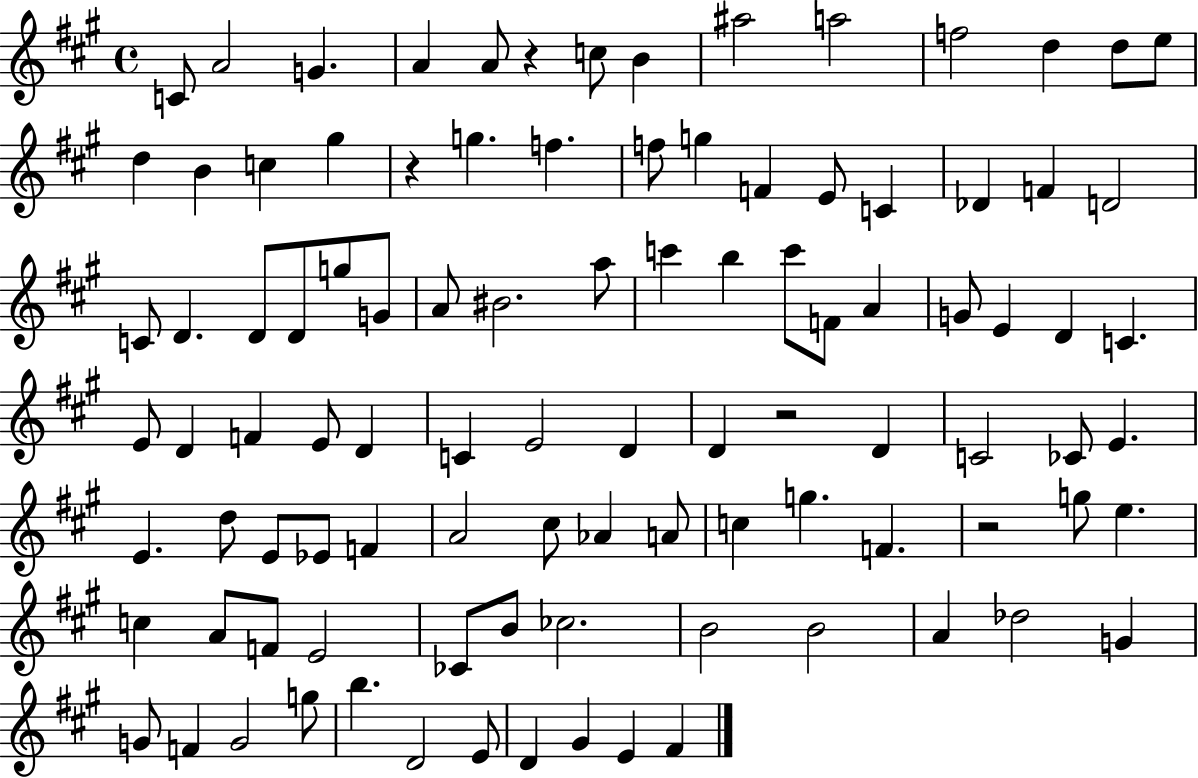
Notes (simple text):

C4/e A4/h G4/q. A4/q A4/e R/q C5/e B4/q A#5/h A5/h F5/h D5/q D5/e E5/e D5/q B4/q C5/q G#5/q R/q G5/q. F5/q. F5/e G5/q F4/q E4/e C4/q Db4/q F4/q D4/h C4/e D4/q. D4/e D4/e G5/e G4/e A4/e B#4/h. A5/e C6/q B5/q C6/e F4/e A4/q G4/e E4/q D4/q C4/q. E4/e D4/q F4/q E4/e D4/q C4/q E4/h D4/q D4/q R/h D4/q C4/h Cb4/e E4/q. E4/q. D5/e E4/e Eb4/e F4/q A4/h C#5/e Ab4/q A4/e C5/q G5/q. F4/q. R/h G5/e E5/q. C5/q A4/e F4/e E4/h Cb4/e B4/e Cb5/h. B4/h B4/h A4/q Db5/h G4/q G4/e F4/q G4/h G5/e B5/q. D4/h E4/e D4/q G#4/q E4/q F#4/q